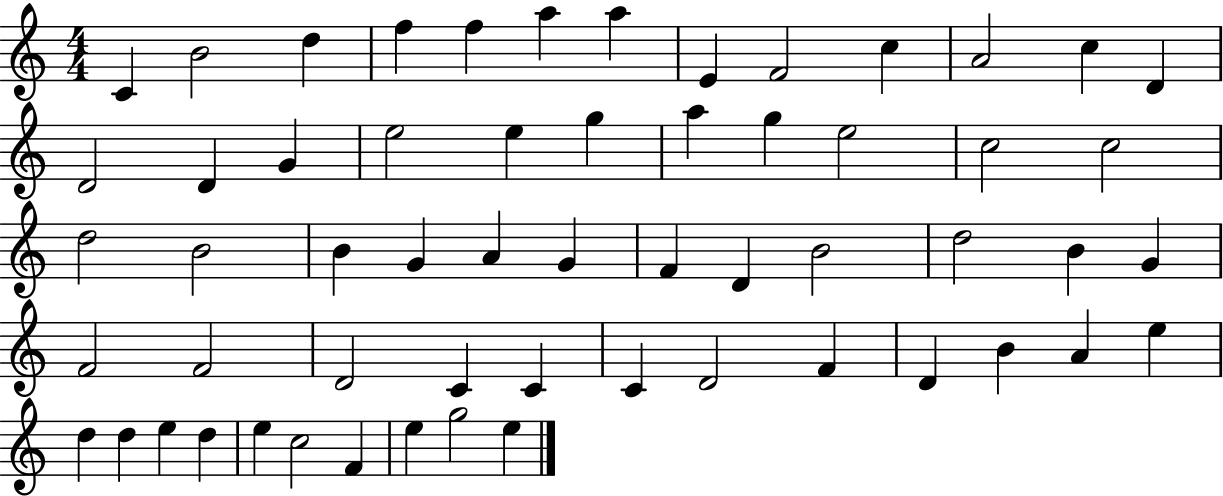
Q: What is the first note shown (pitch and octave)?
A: C4